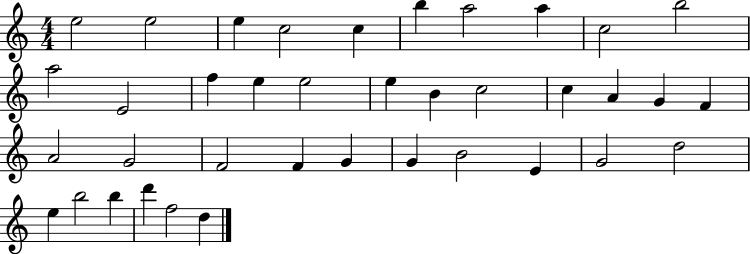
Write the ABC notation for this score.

X:1
T:
M:4/4
L:1/8
K:C
e4 e4 | e2 c4 c2 | b2 a4 a2 | c4 b4 |
a4 E4 | f2 e2 e4 | e2 B2 c4 | c2 A2 G2 F2 |
A4 G4 | F4 F2 G2 | G2 B4 E2 | G4 d4 |
e2 b4 b2 | d'2 f4 d2 |]